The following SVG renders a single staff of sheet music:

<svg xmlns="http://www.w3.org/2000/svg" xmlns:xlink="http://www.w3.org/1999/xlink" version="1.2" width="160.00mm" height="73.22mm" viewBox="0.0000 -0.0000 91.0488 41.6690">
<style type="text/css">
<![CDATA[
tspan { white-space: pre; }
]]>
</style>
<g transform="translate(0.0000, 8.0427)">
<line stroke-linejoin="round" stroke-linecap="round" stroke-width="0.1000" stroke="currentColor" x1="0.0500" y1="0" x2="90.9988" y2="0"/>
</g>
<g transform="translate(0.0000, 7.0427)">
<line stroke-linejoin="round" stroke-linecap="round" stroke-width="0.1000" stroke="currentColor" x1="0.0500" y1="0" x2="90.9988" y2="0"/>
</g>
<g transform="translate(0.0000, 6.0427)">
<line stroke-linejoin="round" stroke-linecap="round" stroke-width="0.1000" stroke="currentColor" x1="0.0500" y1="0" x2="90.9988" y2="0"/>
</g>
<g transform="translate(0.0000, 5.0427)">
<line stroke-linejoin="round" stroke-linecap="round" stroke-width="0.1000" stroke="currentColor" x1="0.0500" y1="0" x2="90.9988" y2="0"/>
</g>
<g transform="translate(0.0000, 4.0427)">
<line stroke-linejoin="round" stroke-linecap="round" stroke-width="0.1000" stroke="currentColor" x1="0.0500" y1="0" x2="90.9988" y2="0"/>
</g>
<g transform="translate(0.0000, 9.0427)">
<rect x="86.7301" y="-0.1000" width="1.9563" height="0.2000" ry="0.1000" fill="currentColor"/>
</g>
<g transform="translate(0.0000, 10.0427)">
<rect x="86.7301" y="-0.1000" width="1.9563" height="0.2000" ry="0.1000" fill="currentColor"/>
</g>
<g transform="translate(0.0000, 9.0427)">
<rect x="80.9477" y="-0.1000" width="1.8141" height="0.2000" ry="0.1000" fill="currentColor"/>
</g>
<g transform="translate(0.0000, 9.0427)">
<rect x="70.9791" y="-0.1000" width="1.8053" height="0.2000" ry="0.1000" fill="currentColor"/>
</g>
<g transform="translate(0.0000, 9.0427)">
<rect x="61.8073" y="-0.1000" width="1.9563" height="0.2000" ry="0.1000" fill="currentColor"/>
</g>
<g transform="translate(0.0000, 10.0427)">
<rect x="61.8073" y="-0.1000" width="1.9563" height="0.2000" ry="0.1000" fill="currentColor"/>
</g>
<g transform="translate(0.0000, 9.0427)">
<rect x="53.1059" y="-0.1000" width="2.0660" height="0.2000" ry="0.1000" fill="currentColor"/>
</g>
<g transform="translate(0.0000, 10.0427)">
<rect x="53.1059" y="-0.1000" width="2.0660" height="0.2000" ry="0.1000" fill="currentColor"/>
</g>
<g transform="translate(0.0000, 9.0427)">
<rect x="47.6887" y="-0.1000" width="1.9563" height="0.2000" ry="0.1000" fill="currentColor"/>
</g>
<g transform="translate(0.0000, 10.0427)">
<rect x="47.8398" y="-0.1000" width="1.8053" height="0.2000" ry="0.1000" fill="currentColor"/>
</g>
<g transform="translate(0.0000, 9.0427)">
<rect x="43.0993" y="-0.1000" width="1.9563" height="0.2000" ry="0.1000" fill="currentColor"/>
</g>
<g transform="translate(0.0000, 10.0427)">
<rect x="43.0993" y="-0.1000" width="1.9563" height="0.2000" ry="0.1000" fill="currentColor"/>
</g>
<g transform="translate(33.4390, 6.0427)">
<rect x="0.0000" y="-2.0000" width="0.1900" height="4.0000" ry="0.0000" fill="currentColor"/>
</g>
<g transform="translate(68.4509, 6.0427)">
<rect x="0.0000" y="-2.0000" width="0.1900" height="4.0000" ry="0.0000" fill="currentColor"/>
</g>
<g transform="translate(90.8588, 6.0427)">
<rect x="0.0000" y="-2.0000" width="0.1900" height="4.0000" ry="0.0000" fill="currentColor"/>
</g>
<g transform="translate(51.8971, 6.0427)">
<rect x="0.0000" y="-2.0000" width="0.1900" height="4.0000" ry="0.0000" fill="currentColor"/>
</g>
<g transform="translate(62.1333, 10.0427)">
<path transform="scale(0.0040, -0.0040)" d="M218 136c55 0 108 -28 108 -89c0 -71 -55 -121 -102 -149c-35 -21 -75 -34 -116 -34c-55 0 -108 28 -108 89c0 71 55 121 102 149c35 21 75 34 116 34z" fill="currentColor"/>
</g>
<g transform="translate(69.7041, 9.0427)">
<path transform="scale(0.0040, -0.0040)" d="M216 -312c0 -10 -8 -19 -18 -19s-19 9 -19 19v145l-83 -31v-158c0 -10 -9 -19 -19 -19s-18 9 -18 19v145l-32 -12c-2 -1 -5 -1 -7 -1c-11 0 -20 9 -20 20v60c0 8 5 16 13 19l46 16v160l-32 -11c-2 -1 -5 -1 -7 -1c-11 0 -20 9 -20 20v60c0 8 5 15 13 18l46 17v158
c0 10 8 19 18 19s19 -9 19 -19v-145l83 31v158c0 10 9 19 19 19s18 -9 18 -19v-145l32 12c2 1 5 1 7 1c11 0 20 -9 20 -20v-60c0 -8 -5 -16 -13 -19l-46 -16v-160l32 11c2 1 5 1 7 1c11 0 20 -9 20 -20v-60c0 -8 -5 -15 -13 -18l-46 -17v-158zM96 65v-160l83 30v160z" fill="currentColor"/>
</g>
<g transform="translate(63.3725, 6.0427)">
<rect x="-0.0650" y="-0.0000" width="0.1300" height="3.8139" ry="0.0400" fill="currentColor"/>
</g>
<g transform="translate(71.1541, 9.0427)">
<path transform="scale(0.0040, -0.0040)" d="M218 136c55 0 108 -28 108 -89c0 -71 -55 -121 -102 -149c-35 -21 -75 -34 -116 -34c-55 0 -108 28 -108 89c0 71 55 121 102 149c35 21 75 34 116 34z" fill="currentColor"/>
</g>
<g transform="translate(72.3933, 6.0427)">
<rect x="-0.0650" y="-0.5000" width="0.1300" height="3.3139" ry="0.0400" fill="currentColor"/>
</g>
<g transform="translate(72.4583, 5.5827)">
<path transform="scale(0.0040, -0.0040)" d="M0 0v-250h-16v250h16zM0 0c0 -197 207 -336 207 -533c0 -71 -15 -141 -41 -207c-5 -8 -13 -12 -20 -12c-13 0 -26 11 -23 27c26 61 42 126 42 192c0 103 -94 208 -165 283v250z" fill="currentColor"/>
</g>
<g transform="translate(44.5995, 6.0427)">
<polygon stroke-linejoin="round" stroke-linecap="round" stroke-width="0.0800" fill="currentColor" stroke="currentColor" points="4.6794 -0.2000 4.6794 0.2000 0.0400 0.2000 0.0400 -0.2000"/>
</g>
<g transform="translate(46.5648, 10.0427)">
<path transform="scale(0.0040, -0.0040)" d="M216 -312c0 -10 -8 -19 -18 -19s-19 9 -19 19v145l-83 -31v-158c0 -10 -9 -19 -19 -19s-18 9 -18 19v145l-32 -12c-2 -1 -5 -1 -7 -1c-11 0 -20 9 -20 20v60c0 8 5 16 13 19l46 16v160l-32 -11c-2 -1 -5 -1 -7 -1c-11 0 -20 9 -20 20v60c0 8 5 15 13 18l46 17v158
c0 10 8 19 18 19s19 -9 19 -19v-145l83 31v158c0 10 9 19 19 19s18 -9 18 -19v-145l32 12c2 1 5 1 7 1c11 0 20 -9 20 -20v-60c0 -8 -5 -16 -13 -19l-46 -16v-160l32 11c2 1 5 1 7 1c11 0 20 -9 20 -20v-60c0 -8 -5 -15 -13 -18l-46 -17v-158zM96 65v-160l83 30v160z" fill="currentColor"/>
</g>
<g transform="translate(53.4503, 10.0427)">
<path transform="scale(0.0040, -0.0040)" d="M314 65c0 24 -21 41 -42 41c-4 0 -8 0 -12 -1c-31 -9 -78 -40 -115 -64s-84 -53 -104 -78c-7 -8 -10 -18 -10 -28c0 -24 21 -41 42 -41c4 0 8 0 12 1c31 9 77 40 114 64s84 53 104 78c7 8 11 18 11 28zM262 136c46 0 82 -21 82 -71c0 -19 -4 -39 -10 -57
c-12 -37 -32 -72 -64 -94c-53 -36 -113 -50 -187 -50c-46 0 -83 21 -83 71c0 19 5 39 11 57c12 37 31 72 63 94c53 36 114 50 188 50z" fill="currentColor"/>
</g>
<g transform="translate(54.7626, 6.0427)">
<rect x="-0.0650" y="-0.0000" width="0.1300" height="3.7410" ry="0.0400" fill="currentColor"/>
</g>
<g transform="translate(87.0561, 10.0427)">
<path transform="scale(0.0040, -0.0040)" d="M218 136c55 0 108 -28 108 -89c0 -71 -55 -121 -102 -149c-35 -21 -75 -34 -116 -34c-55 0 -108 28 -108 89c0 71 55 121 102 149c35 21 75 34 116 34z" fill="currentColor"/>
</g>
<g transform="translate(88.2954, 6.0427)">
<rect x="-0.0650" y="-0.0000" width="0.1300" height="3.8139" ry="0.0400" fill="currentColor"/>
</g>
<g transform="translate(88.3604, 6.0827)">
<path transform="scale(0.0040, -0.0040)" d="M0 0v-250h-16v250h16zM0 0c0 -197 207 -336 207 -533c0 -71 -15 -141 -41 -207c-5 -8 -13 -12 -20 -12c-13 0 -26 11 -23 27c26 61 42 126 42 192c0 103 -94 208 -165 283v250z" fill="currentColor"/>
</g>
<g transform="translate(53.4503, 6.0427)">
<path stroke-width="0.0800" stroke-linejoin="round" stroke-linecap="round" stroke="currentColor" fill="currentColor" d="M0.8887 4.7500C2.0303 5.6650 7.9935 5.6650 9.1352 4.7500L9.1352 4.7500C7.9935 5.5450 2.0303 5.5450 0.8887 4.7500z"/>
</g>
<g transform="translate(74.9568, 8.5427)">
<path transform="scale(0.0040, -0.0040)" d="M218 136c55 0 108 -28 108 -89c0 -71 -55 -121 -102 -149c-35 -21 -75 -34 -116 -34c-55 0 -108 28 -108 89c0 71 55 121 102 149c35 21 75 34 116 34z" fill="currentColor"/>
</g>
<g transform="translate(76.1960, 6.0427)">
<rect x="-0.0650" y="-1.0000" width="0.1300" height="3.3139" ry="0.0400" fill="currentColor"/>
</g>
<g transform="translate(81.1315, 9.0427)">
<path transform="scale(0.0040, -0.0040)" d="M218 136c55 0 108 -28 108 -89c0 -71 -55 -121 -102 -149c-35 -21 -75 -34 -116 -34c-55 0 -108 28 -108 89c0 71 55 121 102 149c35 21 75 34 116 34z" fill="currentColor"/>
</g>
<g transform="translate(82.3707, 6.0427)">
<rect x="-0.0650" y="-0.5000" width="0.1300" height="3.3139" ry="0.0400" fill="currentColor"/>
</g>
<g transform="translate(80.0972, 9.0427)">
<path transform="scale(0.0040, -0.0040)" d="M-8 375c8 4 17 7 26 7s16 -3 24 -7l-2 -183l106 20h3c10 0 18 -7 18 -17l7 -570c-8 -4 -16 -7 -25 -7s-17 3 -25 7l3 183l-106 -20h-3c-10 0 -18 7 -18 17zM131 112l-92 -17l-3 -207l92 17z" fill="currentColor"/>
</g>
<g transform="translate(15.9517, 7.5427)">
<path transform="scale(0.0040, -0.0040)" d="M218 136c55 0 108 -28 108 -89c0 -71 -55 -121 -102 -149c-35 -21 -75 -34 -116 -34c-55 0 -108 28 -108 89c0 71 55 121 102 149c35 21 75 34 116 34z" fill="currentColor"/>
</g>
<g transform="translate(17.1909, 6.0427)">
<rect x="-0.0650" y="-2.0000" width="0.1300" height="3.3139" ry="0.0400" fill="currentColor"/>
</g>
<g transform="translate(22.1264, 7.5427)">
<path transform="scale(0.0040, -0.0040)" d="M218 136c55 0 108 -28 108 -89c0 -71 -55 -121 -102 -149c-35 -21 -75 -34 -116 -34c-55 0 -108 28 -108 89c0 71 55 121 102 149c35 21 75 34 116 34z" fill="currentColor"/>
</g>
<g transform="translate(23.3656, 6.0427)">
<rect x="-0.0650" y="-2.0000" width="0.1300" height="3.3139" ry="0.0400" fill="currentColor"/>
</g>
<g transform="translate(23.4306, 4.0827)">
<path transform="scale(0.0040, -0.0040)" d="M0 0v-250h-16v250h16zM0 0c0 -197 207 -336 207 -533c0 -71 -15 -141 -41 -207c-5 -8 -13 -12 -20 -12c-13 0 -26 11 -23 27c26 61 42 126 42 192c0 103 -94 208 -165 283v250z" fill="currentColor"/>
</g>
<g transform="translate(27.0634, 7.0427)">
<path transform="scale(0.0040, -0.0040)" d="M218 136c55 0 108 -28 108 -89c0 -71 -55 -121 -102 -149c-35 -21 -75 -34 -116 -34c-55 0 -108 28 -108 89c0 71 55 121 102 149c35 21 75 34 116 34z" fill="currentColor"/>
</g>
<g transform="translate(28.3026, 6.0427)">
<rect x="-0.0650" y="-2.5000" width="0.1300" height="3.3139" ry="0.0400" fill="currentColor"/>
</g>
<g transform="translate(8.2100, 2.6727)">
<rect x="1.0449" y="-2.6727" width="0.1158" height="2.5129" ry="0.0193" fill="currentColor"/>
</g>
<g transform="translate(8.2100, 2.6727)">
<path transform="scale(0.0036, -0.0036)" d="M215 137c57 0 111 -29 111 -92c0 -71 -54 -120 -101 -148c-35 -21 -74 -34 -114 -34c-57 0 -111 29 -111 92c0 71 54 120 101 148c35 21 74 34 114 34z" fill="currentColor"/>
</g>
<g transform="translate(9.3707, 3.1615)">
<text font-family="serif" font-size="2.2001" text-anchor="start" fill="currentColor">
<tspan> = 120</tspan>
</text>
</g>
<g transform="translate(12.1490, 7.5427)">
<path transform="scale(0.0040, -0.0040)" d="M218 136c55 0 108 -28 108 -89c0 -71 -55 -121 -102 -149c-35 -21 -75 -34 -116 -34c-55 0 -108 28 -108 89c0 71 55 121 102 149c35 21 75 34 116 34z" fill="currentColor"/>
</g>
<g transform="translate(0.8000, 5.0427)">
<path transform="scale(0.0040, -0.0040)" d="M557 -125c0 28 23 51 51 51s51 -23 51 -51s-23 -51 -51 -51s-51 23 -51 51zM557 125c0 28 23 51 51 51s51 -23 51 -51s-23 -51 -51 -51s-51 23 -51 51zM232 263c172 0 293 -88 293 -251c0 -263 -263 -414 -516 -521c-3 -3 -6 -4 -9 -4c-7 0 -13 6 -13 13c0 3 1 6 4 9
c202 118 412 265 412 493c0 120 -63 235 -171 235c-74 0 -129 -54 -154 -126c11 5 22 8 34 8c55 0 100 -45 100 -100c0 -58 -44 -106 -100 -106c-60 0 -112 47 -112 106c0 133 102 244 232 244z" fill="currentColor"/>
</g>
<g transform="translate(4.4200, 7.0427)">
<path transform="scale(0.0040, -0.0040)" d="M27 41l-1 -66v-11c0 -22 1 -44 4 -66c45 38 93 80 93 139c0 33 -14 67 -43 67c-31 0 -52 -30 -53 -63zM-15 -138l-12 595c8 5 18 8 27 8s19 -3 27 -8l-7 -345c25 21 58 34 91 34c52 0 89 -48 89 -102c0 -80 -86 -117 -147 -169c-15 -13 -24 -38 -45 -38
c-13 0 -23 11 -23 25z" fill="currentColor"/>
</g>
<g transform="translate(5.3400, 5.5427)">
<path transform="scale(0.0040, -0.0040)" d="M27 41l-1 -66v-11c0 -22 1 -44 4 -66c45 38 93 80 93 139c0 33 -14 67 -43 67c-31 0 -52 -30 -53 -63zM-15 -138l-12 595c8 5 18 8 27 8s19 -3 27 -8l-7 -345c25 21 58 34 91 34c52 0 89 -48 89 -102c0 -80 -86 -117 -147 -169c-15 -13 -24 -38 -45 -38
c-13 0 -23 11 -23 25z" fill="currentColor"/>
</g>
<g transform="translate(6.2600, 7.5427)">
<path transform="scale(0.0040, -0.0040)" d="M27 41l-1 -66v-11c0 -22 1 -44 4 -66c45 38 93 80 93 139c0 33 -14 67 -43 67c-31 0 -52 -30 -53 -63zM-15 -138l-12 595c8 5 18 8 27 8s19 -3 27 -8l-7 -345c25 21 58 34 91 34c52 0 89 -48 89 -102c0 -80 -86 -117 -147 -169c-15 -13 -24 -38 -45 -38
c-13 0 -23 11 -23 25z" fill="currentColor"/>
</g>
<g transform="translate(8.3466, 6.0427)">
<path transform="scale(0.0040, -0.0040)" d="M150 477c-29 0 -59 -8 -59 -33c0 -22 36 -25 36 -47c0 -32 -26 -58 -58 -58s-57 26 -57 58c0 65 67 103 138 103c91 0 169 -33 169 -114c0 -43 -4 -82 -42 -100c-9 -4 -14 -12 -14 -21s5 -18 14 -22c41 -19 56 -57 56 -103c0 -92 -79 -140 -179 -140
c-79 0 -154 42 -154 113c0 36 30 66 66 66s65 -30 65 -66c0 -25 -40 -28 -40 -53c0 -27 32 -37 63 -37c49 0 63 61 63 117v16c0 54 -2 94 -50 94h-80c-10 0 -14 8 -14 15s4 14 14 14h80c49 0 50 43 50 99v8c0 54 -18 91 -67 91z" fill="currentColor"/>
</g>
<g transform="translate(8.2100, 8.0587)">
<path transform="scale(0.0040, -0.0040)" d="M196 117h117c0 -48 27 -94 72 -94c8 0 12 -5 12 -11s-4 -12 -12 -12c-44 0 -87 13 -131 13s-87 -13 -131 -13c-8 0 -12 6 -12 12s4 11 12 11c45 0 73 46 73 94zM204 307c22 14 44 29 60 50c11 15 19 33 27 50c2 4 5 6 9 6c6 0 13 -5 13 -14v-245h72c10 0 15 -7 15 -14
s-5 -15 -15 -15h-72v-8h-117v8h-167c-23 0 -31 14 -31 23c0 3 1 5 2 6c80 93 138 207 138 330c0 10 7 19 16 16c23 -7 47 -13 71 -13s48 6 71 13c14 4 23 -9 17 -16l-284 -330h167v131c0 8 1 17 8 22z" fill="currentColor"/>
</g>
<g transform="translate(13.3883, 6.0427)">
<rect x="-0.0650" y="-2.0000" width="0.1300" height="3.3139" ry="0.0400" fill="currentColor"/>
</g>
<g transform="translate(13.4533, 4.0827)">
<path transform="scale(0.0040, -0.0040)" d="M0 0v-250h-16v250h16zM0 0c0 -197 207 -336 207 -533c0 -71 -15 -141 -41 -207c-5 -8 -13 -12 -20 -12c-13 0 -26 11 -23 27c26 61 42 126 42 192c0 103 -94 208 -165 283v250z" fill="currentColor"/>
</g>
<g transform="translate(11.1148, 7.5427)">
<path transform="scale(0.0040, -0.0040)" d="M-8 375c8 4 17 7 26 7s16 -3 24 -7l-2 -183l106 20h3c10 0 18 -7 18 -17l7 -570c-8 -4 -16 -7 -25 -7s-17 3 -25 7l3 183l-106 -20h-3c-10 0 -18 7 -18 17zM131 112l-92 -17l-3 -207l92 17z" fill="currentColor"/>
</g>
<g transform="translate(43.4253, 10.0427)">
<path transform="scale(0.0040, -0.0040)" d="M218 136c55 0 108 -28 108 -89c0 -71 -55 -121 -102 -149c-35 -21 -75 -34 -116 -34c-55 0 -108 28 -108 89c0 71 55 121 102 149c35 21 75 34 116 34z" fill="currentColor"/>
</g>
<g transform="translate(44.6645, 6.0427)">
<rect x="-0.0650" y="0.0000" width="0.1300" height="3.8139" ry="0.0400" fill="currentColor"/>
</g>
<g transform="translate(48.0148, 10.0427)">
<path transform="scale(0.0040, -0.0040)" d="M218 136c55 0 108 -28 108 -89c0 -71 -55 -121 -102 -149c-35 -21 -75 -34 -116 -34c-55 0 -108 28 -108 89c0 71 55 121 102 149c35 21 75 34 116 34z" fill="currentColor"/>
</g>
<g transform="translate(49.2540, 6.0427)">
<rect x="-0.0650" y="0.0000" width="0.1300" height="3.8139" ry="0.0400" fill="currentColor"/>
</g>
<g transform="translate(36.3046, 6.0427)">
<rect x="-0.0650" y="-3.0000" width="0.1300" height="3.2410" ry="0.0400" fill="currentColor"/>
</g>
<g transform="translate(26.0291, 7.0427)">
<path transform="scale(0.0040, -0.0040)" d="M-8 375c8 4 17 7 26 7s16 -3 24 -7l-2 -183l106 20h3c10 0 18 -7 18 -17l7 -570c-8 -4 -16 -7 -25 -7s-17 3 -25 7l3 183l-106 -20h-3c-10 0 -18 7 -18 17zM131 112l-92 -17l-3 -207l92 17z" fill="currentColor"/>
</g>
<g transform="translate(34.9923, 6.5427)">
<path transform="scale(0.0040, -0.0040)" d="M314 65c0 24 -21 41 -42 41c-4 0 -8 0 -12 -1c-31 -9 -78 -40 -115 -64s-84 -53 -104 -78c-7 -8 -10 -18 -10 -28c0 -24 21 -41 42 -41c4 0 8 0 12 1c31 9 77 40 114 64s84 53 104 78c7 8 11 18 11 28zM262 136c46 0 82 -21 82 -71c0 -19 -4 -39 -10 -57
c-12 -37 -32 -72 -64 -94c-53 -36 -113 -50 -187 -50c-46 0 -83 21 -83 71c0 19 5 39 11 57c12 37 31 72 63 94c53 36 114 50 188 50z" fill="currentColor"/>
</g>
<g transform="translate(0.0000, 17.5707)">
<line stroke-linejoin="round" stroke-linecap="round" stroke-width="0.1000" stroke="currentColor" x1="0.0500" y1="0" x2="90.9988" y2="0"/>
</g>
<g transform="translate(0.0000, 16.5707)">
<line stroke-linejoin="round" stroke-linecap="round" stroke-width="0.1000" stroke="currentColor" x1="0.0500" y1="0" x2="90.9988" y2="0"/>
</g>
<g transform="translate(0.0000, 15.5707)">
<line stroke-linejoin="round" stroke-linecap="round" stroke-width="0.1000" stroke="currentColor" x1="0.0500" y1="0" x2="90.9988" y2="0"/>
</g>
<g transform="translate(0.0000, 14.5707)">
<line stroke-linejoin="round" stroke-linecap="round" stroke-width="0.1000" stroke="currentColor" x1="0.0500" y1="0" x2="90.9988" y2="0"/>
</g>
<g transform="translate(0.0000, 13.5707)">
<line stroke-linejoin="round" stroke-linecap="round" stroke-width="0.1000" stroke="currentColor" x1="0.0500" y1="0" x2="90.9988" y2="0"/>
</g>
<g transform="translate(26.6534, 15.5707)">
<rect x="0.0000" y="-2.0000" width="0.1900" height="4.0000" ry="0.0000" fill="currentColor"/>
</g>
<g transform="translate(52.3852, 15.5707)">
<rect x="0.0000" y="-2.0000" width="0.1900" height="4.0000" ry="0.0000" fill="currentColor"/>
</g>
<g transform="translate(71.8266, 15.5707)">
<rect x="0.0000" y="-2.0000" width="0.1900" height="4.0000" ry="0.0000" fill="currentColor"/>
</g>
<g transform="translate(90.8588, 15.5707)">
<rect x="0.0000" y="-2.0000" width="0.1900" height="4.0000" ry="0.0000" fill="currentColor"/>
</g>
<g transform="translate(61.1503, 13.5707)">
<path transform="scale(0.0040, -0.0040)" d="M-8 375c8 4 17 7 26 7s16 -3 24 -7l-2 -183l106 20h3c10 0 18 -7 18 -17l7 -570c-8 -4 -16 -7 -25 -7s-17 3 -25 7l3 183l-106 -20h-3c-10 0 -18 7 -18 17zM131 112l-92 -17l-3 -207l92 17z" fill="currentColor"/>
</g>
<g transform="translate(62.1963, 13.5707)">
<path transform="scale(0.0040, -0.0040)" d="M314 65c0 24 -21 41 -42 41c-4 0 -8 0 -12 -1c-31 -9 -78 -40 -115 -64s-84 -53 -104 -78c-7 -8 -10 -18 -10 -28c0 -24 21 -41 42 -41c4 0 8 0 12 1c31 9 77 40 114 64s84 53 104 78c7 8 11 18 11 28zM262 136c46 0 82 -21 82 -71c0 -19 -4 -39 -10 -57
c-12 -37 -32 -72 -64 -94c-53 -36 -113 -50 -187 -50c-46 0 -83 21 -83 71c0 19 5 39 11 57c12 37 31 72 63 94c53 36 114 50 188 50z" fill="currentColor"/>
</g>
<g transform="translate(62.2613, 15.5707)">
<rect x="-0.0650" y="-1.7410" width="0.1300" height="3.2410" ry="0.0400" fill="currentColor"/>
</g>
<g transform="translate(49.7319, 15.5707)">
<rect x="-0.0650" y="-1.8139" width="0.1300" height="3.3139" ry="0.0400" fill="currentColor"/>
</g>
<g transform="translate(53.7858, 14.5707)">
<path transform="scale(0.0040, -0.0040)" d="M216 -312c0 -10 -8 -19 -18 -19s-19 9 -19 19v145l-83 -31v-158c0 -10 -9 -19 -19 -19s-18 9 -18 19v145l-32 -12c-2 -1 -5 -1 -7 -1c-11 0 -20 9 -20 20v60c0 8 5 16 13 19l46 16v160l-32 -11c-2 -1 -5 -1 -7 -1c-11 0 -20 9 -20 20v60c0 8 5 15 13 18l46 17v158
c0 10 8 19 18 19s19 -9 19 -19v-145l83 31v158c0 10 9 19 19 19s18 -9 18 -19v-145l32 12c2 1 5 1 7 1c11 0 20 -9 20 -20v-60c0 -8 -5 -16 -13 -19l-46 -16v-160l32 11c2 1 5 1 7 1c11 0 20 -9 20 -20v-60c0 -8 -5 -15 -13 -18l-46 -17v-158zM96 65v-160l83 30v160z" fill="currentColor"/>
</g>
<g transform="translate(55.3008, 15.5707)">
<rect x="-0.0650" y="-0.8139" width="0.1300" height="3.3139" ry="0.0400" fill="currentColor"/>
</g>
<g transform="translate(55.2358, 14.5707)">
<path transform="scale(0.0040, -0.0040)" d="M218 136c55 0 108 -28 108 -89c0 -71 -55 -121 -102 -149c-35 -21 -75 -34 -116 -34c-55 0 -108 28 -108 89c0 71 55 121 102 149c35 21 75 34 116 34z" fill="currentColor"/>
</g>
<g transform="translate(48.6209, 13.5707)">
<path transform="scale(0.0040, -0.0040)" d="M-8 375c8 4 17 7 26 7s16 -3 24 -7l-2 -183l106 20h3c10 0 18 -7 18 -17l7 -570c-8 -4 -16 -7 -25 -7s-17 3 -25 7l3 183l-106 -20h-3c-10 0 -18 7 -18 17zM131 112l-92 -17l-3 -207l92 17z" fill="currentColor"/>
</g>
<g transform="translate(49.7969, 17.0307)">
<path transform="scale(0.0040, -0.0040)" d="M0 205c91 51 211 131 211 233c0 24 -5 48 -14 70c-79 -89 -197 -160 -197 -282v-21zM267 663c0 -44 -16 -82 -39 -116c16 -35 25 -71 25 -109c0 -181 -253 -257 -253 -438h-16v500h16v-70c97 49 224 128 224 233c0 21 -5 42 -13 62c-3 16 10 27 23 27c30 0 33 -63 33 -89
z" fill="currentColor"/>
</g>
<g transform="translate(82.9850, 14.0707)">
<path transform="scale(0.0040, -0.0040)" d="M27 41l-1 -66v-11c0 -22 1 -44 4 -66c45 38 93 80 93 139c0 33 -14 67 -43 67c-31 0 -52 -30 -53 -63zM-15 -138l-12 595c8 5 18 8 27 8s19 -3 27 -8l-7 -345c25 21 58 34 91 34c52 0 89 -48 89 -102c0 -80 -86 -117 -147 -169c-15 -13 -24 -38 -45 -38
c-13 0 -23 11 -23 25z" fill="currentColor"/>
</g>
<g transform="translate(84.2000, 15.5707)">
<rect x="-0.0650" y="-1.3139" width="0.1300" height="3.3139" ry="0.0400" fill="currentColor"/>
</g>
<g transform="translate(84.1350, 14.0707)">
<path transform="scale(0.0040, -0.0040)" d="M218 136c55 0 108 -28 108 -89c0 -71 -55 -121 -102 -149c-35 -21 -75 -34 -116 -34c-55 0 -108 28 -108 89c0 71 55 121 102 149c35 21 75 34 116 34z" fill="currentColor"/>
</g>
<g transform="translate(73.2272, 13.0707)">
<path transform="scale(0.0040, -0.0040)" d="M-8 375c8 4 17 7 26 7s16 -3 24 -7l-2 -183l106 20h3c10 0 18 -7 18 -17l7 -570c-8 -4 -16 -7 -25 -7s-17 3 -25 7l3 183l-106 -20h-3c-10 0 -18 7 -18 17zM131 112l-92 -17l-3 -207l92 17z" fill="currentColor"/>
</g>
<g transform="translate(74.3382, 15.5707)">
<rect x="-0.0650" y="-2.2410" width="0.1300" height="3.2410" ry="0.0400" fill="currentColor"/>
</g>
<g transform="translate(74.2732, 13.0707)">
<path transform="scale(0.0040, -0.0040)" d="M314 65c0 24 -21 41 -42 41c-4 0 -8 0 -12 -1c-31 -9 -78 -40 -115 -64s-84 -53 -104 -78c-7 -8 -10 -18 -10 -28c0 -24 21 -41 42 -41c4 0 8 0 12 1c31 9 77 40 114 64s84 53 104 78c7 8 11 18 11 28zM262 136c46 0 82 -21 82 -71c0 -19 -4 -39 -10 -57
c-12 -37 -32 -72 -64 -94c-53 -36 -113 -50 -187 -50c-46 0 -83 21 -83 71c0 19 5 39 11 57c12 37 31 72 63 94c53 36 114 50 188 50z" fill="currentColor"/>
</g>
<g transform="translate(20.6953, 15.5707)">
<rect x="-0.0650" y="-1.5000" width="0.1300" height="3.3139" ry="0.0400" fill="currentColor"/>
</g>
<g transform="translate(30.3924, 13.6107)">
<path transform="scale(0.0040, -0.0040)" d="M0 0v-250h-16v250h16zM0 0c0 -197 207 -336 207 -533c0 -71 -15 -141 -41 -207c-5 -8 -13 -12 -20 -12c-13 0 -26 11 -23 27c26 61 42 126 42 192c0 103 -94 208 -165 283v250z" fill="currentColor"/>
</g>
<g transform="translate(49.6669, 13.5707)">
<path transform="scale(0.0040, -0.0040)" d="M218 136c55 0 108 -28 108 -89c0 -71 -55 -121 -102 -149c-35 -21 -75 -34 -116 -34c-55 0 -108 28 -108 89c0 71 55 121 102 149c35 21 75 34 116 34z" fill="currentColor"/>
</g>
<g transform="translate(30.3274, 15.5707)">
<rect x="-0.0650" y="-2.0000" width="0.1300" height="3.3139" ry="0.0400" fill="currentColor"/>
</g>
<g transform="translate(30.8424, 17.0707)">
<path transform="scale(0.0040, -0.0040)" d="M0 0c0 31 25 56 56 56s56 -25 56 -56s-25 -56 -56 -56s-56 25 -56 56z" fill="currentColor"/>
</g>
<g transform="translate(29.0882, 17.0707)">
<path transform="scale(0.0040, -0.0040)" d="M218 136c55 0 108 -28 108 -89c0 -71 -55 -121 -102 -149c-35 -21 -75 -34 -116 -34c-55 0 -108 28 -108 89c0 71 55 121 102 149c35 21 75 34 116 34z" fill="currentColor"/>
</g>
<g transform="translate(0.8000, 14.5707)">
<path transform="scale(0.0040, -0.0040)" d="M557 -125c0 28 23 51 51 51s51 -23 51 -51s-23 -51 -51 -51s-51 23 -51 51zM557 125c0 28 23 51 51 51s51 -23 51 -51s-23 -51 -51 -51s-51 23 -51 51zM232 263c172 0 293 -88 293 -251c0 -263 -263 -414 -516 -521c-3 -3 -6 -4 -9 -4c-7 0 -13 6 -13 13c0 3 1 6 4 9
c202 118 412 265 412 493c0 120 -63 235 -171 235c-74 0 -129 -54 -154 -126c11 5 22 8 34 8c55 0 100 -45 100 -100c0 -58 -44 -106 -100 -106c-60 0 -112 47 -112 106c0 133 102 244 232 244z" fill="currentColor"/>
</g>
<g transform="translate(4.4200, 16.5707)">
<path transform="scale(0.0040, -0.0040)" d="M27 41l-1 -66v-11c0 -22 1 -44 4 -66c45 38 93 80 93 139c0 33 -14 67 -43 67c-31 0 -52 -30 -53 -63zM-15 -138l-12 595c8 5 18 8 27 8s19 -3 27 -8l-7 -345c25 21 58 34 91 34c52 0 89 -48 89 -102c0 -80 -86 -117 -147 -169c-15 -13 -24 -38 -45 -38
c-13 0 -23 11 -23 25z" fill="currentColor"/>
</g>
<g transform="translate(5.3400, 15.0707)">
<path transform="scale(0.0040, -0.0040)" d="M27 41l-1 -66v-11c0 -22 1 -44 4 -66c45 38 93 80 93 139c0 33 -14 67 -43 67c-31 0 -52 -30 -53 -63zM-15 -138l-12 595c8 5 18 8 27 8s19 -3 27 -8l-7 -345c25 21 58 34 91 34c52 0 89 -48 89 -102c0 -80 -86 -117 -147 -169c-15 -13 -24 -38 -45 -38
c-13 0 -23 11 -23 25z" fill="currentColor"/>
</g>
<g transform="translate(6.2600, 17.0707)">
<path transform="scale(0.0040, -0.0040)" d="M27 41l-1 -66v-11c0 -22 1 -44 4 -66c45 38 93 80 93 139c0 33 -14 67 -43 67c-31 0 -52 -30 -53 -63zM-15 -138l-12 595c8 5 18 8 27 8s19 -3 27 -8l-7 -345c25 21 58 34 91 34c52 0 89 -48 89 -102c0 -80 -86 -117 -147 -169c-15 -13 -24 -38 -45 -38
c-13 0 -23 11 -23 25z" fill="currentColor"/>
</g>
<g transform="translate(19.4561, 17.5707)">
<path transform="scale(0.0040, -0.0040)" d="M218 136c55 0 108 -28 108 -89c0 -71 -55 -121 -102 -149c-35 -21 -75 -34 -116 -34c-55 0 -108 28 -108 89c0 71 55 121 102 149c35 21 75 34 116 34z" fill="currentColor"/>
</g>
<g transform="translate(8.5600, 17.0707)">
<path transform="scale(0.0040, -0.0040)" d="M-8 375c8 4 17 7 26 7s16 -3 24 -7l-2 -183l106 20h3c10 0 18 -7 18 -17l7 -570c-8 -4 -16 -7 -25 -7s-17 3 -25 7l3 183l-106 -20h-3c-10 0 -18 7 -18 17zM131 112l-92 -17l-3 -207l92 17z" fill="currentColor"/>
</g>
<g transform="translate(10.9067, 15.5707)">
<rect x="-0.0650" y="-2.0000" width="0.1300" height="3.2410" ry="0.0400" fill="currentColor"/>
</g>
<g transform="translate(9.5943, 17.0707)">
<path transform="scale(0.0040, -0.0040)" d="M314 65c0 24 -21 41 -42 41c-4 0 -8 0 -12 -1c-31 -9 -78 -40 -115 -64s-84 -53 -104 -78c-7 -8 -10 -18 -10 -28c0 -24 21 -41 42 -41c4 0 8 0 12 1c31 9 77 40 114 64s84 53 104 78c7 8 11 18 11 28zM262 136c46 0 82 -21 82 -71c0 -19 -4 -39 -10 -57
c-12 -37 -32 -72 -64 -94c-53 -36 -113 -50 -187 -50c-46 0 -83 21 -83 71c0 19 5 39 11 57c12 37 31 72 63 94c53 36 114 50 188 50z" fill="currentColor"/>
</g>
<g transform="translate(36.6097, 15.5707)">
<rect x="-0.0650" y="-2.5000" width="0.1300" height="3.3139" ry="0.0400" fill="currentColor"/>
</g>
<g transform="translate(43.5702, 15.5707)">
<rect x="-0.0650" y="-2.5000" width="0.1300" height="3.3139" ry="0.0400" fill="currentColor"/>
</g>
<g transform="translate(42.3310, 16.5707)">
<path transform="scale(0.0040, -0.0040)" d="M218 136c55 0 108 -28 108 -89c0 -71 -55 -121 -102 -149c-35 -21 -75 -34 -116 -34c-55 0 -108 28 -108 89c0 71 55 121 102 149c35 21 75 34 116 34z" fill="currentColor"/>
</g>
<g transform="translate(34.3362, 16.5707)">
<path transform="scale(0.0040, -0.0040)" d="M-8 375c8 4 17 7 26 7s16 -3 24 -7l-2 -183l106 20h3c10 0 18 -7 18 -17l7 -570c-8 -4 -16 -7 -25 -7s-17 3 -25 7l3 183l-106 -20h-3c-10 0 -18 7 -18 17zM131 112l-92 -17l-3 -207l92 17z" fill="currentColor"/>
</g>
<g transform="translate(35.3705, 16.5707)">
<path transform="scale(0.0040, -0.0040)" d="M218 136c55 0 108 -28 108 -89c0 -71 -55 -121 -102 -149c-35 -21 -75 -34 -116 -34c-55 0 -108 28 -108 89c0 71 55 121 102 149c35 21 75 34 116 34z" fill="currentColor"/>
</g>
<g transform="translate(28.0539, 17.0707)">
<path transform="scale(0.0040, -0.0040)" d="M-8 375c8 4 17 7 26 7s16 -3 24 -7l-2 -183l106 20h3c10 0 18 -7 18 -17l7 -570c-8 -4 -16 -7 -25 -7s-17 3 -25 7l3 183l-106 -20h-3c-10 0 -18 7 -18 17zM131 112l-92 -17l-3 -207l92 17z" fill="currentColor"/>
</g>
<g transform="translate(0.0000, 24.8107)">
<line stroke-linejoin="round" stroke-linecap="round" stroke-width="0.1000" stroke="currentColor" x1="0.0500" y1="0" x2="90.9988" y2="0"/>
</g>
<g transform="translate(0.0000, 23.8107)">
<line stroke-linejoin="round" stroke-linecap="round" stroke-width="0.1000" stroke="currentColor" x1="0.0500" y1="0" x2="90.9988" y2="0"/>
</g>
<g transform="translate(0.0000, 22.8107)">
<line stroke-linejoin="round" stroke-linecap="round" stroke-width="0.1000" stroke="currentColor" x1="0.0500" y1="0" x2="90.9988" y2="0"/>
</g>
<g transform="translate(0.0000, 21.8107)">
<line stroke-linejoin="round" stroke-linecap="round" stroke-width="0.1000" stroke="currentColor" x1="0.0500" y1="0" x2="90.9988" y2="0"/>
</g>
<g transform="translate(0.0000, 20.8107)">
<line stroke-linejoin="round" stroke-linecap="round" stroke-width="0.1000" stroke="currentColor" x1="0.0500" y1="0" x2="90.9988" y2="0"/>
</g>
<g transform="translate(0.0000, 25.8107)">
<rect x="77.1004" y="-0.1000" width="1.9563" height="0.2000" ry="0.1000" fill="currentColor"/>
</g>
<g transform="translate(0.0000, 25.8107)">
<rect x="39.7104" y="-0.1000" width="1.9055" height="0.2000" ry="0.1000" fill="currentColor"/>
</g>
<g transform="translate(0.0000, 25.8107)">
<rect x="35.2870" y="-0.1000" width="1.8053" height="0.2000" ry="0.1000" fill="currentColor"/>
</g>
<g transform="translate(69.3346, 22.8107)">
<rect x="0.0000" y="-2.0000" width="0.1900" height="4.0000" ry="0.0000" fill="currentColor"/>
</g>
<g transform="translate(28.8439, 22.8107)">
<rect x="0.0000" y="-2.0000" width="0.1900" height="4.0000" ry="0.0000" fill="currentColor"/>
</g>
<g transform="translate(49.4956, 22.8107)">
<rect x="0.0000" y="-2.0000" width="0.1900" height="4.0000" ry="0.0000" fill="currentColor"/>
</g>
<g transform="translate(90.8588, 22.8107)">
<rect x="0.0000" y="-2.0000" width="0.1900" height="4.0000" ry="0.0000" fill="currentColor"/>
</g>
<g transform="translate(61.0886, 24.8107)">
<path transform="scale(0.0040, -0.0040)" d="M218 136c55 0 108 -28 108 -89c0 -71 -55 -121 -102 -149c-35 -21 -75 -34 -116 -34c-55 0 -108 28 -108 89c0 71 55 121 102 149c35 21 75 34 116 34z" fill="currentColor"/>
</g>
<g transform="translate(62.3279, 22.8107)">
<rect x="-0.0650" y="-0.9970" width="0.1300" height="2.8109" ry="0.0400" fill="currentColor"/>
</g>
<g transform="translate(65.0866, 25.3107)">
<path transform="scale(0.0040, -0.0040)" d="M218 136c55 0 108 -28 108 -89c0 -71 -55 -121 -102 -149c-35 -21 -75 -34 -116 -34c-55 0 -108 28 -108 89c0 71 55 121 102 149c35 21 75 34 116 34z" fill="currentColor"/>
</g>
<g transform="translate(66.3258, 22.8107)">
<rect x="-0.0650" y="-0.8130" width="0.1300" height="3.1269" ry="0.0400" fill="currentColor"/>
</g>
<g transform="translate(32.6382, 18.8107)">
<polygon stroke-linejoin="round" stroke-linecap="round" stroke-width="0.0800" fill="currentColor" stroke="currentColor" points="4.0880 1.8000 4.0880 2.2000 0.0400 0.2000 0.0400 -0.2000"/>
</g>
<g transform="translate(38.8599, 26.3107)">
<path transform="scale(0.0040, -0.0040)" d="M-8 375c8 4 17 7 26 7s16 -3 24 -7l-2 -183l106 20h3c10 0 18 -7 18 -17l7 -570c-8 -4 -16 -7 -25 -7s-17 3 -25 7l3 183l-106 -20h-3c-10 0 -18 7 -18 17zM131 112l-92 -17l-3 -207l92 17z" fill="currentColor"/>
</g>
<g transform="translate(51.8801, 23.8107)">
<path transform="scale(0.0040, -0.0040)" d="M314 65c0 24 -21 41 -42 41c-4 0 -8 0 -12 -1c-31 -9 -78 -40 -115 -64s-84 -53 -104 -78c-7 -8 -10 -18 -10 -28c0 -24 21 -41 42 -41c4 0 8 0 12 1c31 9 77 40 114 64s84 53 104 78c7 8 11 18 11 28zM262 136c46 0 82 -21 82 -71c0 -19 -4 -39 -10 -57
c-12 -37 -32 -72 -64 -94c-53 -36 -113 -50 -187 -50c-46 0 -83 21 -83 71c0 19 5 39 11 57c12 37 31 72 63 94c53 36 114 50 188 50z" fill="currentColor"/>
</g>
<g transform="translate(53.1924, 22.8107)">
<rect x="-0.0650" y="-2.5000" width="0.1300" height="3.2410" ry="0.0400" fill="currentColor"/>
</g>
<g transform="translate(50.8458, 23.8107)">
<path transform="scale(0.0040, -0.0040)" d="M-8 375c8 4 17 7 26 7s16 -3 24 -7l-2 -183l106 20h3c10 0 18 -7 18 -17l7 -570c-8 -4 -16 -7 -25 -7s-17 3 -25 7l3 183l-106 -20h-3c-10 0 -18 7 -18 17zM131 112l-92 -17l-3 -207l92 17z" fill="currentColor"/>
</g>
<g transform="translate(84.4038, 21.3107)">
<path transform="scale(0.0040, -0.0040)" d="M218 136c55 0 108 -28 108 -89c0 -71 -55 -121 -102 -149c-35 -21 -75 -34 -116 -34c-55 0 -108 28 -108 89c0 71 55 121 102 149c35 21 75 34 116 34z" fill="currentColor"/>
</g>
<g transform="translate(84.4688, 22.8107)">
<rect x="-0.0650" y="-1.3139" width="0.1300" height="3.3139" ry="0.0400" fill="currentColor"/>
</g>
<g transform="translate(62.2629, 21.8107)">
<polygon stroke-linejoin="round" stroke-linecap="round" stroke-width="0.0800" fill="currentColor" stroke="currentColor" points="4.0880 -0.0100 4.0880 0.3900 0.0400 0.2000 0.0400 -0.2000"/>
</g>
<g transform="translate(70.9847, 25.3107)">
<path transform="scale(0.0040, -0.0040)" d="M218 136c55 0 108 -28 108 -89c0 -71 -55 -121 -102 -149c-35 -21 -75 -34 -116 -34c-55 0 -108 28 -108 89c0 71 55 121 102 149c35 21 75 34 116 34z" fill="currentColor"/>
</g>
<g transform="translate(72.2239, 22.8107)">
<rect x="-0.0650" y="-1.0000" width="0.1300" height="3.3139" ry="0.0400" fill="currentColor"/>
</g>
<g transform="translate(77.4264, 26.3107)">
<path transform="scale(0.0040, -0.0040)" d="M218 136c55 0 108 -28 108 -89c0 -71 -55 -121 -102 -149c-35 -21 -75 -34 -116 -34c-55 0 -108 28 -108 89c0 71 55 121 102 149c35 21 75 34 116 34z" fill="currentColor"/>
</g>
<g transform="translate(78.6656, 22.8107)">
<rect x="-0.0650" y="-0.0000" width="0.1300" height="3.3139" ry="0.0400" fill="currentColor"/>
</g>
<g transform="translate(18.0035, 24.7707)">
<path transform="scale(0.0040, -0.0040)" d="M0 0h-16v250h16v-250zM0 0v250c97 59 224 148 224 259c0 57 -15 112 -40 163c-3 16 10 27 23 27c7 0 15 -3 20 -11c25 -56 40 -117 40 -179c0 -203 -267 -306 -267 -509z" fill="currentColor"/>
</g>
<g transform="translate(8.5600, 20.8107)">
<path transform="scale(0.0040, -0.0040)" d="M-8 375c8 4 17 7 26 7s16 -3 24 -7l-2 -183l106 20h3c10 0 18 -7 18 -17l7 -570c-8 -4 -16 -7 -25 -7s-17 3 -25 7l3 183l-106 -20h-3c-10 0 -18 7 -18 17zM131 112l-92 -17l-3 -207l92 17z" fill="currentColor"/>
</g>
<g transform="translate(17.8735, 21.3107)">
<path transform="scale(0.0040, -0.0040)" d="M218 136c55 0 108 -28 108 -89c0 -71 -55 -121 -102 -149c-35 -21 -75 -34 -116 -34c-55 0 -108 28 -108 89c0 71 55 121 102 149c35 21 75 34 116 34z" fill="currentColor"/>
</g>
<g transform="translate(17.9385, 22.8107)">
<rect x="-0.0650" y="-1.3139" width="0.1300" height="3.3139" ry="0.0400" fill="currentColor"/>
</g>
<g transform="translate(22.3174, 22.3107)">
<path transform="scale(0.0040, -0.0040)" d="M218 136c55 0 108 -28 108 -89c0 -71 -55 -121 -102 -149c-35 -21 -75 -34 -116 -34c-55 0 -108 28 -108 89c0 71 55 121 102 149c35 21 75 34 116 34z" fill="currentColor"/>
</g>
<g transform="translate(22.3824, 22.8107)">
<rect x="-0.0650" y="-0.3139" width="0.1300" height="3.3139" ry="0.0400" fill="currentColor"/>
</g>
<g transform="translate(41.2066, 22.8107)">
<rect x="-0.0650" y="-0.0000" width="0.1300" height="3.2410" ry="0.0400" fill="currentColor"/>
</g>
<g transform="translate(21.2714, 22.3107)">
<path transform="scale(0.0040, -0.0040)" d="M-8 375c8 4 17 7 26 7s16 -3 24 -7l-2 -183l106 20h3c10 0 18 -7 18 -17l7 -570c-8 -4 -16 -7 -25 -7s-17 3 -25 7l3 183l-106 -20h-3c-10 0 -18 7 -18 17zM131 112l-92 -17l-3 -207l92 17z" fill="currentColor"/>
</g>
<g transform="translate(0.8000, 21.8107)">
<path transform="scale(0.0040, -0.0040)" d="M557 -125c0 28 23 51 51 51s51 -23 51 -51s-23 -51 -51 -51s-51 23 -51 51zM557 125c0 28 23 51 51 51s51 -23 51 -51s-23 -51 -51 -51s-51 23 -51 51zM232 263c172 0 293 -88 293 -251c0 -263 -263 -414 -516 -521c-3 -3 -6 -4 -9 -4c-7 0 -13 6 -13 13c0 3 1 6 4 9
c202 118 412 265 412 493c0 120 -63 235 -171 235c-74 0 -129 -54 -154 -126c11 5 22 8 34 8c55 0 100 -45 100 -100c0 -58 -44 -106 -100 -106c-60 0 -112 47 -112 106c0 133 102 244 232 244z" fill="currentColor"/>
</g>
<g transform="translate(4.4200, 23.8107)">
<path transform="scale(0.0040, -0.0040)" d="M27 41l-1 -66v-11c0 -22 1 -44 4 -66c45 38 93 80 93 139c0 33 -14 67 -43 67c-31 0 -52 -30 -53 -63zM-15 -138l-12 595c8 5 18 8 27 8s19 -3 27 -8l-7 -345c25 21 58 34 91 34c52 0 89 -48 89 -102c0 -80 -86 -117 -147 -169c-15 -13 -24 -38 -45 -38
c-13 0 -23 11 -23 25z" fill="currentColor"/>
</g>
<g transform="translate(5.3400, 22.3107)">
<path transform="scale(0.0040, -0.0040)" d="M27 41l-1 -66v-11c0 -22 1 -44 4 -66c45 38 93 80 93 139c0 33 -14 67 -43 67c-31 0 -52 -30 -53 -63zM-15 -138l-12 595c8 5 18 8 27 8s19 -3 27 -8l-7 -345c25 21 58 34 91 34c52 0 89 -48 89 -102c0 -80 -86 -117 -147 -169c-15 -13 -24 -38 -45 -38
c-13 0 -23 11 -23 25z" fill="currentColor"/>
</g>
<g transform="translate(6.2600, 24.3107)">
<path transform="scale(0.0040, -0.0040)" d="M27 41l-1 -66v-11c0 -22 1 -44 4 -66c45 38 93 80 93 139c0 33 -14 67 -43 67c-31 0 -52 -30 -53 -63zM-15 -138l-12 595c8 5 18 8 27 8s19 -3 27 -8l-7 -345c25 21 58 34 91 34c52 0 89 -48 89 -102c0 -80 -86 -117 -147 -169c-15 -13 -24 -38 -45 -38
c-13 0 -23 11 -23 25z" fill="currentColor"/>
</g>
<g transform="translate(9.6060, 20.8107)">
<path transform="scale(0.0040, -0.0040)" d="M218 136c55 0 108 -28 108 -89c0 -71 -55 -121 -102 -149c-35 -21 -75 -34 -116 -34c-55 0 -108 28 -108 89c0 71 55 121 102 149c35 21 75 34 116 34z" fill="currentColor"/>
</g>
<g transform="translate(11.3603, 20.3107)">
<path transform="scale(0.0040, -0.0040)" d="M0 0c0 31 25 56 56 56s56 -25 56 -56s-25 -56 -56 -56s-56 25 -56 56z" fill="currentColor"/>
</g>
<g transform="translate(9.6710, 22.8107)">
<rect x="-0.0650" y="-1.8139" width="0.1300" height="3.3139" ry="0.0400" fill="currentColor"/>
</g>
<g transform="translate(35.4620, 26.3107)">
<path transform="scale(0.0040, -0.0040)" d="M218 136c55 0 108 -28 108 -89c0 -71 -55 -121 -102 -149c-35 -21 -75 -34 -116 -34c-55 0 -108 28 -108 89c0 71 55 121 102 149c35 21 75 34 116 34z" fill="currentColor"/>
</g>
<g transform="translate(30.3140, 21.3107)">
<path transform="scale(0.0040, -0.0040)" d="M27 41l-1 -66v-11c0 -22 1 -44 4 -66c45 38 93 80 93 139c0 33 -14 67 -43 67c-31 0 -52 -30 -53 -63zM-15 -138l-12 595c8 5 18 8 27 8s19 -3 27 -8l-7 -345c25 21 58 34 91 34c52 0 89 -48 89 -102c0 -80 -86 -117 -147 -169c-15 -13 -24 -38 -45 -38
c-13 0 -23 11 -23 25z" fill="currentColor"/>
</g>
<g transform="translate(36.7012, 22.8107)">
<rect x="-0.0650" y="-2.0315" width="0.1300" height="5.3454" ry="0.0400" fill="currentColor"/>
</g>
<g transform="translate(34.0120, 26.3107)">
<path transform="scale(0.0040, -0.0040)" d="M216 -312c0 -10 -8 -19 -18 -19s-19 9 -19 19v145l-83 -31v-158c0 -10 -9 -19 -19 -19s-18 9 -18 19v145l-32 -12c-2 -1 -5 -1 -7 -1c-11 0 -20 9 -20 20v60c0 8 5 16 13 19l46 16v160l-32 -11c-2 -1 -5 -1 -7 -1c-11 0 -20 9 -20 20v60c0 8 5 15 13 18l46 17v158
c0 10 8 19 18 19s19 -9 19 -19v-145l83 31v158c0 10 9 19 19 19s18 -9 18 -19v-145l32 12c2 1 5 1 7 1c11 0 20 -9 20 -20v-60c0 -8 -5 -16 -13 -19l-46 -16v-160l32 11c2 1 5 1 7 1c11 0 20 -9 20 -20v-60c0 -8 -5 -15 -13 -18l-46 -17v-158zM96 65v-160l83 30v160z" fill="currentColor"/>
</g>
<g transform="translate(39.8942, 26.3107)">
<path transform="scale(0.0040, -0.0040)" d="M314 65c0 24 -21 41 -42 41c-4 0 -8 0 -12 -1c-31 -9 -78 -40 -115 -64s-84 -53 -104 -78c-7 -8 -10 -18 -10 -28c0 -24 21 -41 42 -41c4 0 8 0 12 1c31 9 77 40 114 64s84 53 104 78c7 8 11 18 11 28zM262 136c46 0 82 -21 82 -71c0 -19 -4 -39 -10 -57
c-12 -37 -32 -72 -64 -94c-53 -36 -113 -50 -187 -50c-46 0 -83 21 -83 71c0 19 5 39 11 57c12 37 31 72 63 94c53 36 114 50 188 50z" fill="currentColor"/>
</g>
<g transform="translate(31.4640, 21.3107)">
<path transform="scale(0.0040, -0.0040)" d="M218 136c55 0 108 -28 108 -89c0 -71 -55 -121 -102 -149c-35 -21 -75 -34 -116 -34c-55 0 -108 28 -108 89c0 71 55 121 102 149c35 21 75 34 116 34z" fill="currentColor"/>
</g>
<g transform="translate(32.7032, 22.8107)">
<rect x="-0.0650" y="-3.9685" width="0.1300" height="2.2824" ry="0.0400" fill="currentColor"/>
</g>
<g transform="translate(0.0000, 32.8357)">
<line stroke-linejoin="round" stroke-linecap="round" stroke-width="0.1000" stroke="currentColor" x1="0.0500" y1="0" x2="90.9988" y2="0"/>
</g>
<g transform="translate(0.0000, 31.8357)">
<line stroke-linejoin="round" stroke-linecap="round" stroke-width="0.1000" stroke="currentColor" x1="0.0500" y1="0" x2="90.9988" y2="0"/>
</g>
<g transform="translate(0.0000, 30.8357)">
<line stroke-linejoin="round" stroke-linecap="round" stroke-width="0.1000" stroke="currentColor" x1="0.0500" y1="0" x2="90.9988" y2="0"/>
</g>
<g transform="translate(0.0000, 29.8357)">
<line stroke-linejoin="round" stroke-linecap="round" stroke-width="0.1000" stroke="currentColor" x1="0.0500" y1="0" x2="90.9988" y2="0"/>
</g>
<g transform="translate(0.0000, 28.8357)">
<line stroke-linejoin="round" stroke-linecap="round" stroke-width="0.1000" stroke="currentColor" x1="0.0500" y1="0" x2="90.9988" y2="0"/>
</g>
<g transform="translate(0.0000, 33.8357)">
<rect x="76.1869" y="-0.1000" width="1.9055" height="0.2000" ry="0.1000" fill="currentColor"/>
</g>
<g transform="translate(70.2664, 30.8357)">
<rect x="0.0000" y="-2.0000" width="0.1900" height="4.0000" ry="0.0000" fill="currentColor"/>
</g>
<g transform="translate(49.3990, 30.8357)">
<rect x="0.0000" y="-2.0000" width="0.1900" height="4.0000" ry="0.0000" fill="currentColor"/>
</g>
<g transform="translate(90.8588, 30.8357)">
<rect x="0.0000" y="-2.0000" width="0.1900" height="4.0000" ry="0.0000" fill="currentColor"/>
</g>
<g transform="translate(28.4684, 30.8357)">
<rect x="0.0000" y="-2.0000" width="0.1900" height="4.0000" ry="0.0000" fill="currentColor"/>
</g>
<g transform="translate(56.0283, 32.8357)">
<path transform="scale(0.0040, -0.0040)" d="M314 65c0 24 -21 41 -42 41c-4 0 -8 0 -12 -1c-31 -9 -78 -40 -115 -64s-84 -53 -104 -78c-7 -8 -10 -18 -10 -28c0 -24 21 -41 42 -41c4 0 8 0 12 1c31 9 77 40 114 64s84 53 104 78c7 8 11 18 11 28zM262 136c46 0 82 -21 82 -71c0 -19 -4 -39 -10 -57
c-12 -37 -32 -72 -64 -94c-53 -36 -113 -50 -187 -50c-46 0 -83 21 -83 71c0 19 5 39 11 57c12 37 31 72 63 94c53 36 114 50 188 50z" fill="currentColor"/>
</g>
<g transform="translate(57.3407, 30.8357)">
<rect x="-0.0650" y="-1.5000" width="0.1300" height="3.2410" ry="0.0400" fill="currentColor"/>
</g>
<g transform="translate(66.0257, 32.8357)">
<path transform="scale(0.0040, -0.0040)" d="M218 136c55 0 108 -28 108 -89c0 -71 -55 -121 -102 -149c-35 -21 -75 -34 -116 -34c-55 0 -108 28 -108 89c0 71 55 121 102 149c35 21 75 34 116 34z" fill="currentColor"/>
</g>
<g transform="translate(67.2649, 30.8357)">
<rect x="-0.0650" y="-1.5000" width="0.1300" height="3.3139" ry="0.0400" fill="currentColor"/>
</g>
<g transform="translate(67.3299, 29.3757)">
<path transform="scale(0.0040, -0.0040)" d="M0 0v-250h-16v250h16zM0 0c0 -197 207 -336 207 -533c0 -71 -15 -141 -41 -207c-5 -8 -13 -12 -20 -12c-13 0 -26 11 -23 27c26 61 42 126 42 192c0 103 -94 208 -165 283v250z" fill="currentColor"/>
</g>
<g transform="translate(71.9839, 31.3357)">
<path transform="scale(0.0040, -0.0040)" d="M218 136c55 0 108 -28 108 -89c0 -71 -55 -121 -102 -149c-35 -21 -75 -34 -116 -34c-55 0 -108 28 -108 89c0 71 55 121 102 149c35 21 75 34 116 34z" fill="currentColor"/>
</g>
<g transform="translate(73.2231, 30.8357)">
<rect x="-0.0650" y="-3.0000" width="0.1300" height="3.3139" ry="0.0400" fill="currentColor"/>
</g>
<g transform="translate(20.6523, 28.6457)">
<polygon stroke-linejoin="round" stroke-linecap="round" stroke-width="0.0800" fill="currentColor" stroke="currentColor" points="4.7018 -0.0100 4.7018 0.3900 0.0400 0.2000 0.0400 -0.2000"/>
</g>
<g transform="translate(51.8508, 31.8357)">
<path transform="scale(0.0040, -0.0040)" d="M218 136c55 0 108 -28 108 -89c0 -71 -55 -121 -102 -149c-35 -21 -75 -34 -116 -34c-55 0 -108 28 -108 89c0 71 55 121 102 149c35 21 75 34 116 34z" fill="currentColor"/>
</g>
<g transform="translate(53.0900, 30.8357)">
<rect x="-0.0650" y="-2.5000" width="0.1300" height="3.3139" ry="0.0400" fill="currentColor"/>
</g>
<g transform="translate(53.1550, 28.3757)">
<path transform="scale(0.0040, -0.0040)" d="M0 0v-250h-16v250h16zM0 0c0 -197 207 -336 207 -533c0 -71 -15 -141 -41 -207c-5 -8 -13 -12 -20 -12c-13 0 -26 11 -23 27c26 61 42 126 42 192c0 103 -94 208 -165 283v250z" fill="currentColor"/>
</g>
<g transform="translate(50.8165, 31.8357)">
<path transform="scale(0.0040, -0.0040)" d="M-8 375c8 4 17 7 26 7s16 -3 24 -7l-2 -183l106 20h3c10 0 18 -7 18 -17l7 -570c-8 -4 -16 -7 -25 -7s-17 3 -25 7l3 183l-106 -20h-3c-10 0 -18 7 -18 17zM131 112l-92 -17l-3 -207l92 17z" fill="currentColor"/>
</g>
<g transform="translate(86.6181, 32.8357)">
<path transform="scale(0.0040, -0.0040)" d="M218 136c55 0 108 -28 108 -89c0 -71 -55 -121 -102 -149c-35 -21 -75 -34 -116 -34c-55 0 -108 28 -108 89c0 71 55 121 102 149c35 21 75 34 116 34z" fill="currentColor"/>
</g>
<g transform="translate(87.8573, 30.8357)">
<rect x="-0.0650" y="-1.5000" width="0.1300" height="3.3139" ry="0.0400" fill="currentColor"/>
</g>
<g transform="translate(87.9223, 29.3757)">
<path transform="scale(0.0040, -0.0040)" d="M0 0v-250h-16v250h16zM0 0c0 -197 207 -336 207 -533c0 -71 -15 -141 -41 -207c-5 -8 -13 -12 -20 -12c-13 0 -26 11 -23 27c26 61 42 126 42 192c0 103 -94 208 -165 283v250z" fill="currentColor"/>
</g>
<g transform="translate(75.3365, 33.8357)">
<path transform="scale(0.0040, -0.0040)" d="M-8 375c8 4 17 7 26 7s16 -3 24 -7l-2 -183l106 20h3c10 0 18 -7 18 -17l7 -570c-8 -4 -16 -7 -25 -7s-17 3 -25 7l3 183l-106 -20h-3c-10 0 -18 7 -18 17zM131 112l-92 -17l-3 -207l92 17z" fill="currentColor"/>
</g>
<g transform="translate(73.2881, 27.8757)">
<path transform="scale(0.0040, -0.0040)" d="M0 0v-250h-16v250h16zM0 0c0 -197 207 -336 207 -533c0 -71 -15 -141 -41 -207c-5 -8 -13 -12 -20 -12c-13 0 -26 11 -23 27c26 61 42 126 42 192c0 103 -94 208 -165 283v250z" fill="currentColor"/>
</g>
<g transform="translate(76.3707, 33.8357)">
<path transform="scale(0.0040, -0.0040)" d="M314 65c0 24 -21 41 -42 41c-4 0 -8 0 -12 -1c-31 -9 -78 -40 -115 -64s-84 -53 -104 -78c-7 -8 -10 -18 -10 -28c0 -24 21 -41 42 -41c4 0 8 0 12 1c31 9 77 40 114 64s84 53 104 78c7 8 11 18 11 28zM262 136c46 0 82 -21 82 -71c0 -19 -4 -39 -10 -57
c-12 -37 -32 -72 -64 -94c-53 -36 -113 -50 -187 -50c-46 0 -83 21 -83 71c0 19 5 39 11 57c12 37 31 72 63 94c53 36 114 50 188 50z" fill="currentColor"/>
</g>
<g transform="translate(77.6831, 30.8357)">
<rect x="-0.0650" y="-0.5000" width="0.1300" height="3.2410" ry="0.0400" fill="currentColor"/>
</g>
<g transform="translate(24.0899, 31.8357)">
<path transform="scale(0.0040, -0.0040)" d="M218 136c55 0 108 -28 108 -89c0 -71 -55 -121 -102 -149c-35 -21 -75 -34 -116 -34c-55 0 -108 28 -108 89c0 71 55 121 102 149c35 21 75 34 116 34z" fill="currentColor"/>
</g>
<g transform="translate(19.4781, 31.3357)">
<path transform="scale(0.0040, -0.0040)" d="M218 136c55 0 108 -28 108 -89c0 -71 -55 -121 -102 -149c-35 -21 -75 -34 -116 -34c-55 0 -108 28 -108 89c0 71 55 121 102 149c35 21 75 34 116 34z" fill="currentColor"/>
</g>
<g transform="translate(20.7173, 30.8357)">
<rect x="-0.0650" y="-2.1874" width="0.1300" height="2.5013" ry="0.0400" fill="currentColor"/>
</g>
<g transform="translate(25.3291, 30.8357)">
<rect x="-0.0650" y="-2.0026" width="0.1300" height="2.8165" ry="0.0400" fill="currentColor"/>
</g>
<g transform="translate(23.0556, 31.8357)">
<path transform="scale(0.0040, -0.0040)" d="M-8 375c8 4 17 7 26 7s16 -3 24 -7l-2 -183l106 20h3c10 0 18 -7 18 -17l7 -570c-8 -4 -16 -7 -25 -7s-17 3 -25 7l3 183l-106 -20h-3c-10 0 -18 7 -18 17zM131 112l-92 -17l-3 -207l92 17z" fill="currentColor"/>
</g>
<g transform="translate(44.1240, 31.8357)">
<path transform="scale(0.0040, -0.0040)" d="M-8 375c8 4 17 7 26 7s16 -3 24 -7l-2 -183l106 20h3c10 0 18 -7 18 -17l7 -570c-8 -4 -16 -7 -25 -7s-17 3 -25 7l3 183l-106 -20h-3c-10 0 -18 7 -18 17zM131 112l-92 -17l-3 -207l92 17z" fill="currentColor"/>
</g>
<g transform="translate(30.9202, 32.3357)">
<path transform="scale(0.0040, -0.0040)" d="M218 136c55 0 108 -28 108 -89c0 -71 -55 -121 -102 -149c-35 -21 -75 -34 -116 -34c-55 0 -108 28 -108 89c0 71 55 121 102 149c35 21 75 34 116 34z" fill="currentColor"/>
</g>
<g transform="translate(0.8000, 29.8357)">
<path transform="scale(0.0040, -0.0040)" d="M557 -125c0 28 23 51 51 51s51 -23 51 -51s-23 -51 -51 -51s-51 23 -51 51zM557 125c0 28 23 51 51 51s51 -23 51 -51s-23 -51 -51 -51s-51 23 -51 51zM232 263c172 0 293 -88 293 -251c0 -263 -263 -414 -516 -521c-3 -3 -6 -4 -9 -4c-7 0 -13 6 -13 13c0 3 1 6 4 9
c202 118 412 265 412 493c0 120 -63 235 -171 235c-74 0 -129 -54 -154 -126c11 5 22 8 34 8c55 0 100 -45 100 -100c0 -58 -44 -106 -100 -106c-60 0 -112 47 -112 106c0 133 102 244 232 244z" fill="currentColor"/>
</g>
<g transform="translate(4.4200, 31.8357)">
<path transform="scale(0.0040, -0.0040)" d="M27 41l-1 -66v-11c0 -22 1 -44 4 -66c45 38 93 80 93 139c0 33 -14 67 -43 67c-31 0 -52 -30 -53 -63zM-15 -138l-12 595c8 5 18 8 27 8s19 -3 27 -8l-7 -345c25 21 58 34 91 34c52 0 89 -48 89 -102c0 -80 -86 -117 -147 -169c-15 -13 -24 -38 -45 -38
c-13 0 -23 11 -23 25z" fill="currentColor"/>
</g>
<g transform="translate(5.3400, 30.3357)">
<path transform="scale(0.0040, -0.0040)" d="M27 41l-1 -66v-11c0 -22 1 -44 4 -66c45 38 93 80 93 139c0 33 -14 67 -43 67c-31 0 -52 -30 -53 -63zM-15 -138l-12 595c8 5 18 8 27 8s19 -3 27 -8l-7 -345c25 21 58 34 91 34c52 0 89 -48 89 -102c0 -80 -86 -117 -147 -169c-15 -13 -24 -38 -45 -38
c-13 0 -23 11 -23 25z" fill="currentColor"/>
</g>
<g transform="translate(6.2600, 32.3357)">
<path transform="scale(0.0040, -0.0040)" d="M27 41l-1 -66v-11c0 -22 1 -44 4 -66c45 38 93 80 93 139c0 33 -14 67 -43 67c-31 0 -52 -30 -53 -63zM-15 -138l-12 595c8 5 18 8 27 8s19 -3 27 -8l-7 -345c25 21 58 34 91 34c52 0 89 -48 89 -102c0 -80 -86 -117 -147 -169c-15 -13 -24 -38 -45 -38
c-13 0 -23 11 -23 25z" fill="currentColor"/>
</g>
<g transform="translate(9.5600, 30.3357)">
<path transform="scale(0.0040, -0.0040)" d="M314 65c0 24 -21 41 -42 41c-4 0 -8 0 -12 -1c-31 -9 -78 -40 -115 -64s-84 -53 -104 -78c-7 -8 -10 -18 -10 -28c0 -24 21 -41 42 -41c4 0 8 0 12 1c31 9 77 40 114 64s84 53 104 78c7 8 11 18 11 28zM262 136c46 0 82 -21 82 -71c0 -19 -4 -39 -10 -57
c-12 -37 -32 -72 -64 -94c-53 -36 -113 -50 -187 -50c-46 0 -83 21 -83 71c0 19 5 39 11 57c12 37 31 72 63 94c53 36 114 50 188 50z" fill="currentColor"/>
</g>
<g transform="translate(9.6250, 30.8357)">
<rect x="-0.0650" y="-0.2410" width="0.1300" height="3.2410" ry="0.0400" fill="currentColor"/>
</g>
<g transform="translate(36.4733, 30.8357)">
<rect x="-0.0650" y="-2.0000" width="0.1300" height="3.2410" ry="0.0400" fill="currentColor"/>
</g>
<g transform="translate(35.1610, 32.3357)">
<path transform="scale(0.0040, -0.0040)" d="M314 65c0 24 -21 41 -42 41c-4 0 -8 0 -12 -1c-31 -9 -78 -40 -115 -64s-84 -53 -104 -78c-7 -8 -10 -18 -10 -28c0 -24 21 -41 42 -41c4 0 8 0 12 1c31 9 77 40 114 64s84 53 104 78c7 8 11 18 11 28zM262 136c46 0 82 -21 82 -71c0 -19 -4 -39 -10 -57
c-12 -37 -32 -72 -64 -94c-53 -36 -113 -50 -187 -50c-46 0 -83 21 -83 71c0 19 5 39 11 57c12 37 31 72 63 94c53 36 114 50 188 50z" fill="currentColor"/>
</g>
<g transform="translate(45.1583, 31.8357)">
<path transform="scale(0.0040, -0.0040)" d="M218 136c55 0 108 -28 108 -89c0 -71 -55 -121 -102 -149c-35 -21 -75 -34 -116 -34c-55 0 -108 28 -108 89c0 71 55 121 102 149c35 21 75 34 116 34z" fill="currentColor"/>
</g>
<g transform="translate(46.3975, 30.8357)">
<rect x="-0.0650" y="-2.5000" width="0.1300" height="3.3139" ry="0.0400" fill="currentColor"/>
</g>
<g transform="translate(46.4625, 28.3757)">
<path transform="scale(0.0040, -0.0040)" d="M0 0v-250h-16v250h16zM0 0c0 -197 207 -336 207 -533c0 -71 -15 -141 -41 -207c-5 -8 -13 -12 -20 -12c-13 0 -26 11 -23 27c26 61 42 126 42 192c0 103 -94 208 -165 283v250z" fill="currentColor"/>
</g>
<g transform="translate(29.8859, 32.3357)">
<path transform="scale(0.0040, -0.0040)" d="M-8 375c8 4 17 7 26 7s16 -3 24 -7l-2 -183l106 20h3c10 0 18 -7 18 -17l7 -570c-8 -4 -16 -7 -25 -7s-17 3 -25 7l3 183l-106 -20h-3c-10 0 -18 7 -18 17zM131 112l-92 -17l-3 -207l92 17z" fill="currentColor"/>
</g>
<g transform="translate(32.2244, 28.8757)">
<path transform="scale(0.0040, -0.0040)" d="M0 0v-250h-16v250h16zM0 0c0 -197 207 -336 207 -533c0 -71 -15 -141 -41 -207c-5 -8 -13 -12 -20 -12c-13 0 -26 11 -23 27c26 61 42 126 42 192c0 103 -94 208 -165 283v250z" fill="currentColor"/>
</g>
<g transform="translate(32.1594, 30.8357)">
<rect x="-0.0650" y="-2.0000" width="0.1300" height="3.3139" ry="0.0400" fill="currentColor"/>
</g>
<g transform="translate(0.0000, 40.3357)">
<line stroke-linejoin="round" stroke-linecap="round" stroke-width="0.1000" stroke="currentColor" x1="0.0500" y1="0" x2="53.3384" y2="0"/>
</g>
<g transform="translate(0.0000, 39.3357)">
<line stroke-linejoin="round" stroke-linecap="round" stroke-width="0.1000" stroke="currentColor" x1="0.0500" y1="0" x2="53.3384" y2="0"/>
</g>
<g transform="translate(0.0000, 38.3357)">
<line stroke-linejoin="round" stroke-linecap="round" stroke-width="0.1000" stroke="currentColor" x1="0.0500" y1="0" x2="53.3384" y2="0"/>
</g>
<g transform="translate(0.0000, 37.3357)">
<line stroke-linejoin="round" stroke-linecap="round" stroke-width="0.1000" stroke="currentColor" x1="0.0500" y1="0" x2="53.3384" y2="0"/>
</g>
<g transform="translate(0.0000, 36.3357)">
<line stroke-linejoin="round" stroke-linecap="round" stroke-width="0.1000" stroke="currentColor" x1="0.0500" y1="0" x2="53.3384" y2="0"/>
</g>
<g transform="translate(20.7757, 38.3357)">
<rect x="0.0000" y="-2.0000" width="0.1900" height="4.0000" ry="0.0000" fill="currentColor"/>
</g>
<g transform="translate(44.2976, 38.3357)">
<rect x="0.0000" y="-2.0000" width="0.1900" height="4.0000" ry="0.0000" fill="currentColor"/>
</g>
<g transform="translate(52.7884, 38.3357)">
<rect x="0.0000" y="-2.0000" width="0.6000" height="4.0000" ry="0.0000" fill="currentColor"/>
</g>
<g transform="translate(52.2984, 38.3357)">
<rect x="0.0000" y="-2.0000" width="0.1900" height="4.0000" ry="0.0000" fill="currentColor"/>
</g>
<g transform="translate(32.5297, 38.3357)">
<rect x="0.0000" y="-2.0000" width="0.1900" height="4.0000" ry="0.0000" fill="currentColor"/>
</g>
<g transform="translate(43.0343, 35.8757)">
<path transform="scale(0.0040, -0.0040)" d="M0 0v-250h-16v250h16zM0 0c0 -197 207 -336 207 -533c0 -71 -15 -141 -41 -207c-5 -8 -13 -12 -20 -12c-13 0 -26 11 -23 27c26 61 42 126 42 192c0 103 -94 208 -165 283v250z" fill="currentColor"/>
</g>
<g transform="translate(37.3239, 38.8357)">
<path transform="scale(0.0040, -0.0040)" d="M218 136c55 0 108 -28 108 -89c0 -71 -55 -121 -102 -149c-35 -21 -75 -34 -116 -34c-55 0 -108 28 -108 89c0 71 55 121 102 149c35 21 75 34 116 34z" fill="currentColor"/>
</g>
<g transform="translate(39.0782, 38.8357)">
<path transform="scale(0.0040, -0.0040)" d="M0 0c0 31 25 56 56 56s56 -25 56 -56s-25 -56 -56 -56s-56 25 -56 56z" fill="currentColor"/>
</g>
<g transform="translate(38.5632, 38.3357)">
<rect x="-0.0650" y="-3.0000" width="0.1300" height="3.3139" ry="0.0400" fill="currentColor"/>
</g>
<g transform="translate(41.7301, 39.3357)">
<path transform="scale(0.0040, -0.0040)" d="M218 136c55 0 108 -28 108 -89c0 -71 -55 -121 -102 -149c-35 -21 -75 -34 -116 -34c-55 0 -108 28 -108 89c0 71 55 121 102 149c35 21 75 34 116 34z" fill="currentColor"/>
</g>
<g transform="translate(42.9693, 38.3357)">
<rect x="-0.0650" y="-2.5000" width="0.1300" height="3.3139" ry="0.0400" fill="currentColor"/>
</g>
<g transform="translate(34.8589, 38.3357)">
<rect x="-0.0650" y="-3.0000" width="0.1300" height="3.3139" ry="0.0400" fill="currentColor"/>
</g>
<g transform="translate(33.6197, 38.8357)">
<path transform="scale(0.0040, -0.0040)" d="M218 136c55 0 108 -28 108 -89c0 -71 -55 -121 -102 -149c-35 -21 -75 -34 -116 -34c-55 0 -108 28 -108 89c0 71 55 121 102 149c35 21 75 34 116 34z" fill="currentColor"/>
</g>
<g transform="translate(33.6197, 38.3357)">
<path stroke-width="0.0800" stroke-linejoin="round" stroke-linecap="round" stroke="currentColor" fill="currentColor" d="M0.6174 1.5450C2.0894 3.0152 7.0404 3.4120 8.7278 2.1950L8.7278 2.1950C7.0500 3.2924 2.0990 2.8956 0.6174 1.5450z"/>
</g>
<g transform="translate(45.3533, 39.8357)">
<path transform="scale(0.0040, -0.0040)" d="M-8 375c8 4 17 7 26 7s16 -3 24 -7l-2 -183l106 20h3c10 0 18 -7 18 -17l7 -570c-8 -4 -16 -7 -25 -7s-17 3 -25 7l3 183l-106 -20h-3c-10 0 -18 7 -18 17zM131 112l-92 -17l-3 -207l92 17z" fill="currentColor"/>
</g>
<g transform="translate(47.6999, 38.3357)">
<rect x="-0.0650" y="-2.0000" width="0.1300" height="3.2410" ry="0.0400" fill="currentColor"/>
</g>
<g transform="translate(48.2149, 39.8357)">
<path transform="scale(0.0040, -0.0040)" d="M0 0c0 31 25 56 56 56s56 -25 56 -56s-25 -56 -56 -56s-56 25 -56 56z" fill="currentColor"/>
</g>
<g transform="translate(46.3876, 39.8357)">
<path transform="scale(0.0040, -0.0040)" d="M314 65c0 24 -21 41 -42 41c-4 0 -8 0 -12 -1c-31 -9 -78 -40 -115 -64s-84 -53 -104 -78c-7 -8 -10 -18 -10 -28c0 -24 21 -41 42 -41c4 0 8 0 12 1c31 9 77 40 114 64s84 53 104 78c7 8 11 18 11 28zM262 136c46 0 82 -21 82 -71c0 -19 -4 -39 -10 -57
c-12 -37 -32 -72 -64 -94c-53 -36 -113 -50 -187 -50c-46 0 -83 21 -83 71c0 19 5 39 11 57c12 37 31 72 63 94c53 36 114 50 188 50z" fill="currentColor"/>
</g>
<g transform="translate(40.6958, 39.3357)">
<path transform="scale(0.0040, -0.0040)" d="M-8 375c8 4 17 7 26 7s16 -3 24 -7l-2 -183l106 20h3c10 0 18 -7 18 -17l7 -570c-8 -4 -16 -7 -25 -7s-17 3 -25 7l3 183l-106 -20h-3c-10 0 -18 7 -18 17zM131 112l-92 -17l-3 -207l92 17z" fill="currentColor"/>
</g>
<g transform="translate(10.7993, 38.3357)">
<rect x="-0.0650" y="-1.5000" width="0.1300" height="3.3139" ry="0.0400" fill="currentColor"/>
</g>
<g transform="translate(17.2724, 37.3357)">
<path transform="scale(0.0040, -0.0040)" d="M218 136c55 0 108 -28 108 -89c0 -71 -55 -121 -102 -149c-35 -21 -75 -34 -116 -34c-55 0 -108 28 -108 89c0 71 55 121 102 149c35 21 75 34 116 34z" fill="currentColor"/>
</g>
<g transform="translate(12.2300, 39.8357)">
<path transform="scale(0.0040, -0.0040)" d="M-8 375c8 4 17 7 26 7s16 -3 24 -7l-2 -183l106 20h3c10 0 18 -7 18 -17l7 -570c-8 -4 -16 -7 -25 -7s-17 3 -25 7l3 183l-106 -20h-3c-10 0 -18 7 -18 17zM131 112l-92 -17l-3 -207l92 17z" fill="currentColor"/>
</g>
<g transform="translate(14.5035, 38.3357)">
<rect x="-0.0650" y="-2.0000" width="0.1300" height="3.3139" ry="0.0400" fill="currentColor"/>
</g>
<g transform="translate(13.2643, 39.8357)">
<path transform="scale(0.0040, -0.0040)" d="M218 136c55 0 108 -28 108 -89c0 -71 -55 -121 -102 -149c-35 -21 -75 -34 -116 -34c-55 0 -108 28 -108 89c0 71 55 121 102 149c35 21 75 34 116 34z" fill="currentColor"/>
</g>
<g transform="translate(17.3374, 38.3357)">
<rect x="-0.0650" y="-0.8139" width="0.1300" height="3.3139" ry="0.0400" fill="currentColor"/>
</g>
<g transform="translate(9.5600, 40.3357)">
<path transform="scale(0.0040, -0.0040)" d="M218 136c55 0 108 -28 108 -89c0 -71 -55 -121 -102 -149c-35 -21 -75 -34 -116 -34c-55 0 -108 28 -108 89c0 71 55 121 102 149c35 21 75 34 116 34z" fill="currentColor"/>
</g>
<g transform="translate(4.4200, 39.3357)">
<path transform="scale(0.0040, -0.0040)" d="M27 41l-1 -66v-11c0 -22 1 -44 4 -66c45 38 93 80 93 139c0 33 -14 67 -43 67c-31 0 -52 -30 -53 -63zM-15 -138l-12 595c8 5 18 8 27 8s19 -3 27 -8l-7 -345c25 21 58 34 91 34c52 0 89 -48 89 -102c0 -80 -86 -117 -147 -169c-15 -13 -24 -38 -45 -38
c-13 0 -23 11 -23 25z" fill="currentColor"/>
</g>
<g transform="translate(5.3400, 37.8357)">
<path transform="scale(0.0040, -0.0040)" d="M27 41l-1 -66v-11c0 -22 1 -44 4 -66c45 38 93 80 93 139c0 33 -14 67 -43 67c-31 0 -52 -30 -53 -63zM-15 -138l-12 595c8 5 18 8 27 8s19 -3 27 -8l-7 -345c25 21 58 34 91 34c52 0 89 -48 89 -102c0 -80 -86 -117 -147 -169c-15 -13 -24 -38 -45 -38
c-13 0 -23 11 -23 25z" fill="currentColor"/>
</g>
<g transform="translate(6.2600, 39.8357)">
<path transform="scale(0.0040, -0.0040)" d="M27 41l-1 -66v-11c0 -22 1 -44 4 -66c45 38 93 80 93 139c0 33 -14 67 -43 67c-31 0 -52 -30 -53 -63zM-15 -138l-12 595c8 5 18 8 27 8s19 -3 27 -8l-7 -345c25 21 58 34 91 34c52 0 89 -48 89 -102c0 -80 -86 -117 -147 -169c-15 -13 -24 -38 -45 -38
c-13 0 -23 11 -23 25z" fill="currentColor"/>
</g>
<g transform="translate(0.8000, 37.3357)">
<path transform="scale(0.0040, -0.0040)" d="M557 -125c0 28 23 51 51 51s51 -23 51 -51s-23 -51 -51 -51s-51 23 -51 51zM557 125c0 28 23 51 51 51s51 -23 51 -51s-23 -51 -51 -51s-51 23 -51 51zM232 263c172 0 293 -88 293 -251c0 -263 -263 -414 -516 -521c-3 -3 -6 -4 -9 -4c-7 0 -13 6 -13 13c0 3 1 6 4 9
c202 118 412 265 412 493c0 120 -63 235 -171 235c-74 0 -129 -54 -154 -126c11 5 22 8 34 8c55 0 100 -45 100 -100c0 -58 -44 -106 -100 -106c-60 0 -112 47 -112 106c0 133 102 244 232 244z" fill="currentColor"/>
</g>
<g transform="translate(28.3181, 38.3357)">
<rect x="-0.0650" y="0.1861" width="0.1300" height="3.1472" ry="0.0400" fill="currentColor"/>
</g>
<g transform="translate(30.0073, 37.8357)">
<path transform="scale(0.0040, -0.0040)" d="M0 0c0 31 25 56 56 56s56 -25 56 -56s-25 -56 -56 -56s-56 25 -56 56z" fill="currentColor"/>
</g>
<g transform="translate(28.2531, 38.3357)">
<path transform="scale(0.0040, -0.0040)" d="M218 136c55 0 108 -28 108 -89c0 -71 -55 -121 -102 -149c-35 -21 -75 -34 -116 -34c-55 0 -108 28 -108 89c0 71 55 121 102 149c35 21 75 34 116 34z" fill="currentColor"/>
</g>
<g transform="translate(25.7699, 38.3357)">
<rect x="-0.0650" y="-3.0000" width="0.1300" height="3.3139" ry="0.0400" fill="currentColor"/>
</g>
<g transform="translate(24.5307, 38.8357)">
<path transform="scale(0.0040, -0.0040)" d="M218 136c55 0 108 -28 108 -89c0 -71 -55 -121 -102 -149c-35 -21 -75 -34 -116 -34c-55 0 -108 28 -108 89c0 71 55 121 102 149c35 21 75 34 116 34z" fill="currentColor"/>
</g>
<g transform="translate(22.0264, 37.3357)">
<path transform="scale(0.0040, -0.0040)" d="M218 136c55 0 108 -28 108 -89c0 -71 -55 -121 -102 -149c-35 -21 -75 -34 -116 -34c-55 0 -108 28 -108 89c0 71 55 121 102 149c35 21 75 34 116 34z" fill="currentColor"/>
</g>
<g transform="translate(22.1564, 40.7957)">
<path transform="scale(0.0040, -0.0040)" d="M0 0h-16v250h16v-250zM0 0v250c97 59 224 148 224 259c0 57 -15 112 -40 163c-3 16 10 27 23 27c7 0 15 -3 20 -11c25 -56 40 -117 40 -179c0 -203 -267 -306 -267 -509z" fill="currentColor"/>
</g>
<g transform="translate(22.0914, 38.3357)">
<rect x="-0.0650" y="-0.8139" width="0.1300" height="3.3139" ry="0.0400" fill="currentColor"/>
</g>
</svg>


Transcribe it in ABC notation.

X:1
T:
M:3/4
L:1/8
Q:1/4=120
K:Eb clef=bass
=A,, =A,,2 =A,, =B,,2 | C,4 C,, ^C,, | C,,4- C,,2 | ^E,, F,,2 =E,,2 C,, |
=A,,4 G,,2 | =A,,3/2 =B,,2 =B,,2 =A,/2 | ^F,2 =A,4 | =B,4 _G,2 |
=A,3 G, =E,2 | _G, ^D,, =D,,4 | =B,,4 G,, F,, | F,,2 D,,2 G,2 |
E,4 C, =B,, | =A,, =A,,4 =B,, | =B,, G,,4 G,, | C, =E,,4 G,, |
G,,2 =A,,2 F,2 | F, C,2 D,3 | (C,2 C,3 =B,,) | =A,,6 |]